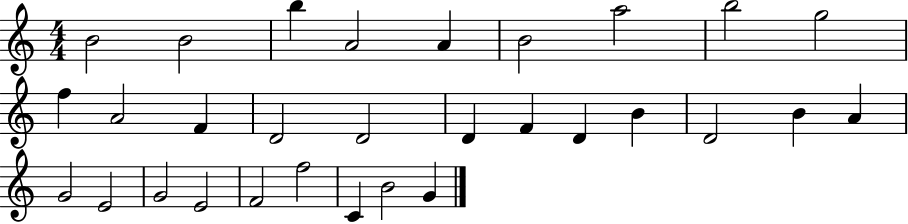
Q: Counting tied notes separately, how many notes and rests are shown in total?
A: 30